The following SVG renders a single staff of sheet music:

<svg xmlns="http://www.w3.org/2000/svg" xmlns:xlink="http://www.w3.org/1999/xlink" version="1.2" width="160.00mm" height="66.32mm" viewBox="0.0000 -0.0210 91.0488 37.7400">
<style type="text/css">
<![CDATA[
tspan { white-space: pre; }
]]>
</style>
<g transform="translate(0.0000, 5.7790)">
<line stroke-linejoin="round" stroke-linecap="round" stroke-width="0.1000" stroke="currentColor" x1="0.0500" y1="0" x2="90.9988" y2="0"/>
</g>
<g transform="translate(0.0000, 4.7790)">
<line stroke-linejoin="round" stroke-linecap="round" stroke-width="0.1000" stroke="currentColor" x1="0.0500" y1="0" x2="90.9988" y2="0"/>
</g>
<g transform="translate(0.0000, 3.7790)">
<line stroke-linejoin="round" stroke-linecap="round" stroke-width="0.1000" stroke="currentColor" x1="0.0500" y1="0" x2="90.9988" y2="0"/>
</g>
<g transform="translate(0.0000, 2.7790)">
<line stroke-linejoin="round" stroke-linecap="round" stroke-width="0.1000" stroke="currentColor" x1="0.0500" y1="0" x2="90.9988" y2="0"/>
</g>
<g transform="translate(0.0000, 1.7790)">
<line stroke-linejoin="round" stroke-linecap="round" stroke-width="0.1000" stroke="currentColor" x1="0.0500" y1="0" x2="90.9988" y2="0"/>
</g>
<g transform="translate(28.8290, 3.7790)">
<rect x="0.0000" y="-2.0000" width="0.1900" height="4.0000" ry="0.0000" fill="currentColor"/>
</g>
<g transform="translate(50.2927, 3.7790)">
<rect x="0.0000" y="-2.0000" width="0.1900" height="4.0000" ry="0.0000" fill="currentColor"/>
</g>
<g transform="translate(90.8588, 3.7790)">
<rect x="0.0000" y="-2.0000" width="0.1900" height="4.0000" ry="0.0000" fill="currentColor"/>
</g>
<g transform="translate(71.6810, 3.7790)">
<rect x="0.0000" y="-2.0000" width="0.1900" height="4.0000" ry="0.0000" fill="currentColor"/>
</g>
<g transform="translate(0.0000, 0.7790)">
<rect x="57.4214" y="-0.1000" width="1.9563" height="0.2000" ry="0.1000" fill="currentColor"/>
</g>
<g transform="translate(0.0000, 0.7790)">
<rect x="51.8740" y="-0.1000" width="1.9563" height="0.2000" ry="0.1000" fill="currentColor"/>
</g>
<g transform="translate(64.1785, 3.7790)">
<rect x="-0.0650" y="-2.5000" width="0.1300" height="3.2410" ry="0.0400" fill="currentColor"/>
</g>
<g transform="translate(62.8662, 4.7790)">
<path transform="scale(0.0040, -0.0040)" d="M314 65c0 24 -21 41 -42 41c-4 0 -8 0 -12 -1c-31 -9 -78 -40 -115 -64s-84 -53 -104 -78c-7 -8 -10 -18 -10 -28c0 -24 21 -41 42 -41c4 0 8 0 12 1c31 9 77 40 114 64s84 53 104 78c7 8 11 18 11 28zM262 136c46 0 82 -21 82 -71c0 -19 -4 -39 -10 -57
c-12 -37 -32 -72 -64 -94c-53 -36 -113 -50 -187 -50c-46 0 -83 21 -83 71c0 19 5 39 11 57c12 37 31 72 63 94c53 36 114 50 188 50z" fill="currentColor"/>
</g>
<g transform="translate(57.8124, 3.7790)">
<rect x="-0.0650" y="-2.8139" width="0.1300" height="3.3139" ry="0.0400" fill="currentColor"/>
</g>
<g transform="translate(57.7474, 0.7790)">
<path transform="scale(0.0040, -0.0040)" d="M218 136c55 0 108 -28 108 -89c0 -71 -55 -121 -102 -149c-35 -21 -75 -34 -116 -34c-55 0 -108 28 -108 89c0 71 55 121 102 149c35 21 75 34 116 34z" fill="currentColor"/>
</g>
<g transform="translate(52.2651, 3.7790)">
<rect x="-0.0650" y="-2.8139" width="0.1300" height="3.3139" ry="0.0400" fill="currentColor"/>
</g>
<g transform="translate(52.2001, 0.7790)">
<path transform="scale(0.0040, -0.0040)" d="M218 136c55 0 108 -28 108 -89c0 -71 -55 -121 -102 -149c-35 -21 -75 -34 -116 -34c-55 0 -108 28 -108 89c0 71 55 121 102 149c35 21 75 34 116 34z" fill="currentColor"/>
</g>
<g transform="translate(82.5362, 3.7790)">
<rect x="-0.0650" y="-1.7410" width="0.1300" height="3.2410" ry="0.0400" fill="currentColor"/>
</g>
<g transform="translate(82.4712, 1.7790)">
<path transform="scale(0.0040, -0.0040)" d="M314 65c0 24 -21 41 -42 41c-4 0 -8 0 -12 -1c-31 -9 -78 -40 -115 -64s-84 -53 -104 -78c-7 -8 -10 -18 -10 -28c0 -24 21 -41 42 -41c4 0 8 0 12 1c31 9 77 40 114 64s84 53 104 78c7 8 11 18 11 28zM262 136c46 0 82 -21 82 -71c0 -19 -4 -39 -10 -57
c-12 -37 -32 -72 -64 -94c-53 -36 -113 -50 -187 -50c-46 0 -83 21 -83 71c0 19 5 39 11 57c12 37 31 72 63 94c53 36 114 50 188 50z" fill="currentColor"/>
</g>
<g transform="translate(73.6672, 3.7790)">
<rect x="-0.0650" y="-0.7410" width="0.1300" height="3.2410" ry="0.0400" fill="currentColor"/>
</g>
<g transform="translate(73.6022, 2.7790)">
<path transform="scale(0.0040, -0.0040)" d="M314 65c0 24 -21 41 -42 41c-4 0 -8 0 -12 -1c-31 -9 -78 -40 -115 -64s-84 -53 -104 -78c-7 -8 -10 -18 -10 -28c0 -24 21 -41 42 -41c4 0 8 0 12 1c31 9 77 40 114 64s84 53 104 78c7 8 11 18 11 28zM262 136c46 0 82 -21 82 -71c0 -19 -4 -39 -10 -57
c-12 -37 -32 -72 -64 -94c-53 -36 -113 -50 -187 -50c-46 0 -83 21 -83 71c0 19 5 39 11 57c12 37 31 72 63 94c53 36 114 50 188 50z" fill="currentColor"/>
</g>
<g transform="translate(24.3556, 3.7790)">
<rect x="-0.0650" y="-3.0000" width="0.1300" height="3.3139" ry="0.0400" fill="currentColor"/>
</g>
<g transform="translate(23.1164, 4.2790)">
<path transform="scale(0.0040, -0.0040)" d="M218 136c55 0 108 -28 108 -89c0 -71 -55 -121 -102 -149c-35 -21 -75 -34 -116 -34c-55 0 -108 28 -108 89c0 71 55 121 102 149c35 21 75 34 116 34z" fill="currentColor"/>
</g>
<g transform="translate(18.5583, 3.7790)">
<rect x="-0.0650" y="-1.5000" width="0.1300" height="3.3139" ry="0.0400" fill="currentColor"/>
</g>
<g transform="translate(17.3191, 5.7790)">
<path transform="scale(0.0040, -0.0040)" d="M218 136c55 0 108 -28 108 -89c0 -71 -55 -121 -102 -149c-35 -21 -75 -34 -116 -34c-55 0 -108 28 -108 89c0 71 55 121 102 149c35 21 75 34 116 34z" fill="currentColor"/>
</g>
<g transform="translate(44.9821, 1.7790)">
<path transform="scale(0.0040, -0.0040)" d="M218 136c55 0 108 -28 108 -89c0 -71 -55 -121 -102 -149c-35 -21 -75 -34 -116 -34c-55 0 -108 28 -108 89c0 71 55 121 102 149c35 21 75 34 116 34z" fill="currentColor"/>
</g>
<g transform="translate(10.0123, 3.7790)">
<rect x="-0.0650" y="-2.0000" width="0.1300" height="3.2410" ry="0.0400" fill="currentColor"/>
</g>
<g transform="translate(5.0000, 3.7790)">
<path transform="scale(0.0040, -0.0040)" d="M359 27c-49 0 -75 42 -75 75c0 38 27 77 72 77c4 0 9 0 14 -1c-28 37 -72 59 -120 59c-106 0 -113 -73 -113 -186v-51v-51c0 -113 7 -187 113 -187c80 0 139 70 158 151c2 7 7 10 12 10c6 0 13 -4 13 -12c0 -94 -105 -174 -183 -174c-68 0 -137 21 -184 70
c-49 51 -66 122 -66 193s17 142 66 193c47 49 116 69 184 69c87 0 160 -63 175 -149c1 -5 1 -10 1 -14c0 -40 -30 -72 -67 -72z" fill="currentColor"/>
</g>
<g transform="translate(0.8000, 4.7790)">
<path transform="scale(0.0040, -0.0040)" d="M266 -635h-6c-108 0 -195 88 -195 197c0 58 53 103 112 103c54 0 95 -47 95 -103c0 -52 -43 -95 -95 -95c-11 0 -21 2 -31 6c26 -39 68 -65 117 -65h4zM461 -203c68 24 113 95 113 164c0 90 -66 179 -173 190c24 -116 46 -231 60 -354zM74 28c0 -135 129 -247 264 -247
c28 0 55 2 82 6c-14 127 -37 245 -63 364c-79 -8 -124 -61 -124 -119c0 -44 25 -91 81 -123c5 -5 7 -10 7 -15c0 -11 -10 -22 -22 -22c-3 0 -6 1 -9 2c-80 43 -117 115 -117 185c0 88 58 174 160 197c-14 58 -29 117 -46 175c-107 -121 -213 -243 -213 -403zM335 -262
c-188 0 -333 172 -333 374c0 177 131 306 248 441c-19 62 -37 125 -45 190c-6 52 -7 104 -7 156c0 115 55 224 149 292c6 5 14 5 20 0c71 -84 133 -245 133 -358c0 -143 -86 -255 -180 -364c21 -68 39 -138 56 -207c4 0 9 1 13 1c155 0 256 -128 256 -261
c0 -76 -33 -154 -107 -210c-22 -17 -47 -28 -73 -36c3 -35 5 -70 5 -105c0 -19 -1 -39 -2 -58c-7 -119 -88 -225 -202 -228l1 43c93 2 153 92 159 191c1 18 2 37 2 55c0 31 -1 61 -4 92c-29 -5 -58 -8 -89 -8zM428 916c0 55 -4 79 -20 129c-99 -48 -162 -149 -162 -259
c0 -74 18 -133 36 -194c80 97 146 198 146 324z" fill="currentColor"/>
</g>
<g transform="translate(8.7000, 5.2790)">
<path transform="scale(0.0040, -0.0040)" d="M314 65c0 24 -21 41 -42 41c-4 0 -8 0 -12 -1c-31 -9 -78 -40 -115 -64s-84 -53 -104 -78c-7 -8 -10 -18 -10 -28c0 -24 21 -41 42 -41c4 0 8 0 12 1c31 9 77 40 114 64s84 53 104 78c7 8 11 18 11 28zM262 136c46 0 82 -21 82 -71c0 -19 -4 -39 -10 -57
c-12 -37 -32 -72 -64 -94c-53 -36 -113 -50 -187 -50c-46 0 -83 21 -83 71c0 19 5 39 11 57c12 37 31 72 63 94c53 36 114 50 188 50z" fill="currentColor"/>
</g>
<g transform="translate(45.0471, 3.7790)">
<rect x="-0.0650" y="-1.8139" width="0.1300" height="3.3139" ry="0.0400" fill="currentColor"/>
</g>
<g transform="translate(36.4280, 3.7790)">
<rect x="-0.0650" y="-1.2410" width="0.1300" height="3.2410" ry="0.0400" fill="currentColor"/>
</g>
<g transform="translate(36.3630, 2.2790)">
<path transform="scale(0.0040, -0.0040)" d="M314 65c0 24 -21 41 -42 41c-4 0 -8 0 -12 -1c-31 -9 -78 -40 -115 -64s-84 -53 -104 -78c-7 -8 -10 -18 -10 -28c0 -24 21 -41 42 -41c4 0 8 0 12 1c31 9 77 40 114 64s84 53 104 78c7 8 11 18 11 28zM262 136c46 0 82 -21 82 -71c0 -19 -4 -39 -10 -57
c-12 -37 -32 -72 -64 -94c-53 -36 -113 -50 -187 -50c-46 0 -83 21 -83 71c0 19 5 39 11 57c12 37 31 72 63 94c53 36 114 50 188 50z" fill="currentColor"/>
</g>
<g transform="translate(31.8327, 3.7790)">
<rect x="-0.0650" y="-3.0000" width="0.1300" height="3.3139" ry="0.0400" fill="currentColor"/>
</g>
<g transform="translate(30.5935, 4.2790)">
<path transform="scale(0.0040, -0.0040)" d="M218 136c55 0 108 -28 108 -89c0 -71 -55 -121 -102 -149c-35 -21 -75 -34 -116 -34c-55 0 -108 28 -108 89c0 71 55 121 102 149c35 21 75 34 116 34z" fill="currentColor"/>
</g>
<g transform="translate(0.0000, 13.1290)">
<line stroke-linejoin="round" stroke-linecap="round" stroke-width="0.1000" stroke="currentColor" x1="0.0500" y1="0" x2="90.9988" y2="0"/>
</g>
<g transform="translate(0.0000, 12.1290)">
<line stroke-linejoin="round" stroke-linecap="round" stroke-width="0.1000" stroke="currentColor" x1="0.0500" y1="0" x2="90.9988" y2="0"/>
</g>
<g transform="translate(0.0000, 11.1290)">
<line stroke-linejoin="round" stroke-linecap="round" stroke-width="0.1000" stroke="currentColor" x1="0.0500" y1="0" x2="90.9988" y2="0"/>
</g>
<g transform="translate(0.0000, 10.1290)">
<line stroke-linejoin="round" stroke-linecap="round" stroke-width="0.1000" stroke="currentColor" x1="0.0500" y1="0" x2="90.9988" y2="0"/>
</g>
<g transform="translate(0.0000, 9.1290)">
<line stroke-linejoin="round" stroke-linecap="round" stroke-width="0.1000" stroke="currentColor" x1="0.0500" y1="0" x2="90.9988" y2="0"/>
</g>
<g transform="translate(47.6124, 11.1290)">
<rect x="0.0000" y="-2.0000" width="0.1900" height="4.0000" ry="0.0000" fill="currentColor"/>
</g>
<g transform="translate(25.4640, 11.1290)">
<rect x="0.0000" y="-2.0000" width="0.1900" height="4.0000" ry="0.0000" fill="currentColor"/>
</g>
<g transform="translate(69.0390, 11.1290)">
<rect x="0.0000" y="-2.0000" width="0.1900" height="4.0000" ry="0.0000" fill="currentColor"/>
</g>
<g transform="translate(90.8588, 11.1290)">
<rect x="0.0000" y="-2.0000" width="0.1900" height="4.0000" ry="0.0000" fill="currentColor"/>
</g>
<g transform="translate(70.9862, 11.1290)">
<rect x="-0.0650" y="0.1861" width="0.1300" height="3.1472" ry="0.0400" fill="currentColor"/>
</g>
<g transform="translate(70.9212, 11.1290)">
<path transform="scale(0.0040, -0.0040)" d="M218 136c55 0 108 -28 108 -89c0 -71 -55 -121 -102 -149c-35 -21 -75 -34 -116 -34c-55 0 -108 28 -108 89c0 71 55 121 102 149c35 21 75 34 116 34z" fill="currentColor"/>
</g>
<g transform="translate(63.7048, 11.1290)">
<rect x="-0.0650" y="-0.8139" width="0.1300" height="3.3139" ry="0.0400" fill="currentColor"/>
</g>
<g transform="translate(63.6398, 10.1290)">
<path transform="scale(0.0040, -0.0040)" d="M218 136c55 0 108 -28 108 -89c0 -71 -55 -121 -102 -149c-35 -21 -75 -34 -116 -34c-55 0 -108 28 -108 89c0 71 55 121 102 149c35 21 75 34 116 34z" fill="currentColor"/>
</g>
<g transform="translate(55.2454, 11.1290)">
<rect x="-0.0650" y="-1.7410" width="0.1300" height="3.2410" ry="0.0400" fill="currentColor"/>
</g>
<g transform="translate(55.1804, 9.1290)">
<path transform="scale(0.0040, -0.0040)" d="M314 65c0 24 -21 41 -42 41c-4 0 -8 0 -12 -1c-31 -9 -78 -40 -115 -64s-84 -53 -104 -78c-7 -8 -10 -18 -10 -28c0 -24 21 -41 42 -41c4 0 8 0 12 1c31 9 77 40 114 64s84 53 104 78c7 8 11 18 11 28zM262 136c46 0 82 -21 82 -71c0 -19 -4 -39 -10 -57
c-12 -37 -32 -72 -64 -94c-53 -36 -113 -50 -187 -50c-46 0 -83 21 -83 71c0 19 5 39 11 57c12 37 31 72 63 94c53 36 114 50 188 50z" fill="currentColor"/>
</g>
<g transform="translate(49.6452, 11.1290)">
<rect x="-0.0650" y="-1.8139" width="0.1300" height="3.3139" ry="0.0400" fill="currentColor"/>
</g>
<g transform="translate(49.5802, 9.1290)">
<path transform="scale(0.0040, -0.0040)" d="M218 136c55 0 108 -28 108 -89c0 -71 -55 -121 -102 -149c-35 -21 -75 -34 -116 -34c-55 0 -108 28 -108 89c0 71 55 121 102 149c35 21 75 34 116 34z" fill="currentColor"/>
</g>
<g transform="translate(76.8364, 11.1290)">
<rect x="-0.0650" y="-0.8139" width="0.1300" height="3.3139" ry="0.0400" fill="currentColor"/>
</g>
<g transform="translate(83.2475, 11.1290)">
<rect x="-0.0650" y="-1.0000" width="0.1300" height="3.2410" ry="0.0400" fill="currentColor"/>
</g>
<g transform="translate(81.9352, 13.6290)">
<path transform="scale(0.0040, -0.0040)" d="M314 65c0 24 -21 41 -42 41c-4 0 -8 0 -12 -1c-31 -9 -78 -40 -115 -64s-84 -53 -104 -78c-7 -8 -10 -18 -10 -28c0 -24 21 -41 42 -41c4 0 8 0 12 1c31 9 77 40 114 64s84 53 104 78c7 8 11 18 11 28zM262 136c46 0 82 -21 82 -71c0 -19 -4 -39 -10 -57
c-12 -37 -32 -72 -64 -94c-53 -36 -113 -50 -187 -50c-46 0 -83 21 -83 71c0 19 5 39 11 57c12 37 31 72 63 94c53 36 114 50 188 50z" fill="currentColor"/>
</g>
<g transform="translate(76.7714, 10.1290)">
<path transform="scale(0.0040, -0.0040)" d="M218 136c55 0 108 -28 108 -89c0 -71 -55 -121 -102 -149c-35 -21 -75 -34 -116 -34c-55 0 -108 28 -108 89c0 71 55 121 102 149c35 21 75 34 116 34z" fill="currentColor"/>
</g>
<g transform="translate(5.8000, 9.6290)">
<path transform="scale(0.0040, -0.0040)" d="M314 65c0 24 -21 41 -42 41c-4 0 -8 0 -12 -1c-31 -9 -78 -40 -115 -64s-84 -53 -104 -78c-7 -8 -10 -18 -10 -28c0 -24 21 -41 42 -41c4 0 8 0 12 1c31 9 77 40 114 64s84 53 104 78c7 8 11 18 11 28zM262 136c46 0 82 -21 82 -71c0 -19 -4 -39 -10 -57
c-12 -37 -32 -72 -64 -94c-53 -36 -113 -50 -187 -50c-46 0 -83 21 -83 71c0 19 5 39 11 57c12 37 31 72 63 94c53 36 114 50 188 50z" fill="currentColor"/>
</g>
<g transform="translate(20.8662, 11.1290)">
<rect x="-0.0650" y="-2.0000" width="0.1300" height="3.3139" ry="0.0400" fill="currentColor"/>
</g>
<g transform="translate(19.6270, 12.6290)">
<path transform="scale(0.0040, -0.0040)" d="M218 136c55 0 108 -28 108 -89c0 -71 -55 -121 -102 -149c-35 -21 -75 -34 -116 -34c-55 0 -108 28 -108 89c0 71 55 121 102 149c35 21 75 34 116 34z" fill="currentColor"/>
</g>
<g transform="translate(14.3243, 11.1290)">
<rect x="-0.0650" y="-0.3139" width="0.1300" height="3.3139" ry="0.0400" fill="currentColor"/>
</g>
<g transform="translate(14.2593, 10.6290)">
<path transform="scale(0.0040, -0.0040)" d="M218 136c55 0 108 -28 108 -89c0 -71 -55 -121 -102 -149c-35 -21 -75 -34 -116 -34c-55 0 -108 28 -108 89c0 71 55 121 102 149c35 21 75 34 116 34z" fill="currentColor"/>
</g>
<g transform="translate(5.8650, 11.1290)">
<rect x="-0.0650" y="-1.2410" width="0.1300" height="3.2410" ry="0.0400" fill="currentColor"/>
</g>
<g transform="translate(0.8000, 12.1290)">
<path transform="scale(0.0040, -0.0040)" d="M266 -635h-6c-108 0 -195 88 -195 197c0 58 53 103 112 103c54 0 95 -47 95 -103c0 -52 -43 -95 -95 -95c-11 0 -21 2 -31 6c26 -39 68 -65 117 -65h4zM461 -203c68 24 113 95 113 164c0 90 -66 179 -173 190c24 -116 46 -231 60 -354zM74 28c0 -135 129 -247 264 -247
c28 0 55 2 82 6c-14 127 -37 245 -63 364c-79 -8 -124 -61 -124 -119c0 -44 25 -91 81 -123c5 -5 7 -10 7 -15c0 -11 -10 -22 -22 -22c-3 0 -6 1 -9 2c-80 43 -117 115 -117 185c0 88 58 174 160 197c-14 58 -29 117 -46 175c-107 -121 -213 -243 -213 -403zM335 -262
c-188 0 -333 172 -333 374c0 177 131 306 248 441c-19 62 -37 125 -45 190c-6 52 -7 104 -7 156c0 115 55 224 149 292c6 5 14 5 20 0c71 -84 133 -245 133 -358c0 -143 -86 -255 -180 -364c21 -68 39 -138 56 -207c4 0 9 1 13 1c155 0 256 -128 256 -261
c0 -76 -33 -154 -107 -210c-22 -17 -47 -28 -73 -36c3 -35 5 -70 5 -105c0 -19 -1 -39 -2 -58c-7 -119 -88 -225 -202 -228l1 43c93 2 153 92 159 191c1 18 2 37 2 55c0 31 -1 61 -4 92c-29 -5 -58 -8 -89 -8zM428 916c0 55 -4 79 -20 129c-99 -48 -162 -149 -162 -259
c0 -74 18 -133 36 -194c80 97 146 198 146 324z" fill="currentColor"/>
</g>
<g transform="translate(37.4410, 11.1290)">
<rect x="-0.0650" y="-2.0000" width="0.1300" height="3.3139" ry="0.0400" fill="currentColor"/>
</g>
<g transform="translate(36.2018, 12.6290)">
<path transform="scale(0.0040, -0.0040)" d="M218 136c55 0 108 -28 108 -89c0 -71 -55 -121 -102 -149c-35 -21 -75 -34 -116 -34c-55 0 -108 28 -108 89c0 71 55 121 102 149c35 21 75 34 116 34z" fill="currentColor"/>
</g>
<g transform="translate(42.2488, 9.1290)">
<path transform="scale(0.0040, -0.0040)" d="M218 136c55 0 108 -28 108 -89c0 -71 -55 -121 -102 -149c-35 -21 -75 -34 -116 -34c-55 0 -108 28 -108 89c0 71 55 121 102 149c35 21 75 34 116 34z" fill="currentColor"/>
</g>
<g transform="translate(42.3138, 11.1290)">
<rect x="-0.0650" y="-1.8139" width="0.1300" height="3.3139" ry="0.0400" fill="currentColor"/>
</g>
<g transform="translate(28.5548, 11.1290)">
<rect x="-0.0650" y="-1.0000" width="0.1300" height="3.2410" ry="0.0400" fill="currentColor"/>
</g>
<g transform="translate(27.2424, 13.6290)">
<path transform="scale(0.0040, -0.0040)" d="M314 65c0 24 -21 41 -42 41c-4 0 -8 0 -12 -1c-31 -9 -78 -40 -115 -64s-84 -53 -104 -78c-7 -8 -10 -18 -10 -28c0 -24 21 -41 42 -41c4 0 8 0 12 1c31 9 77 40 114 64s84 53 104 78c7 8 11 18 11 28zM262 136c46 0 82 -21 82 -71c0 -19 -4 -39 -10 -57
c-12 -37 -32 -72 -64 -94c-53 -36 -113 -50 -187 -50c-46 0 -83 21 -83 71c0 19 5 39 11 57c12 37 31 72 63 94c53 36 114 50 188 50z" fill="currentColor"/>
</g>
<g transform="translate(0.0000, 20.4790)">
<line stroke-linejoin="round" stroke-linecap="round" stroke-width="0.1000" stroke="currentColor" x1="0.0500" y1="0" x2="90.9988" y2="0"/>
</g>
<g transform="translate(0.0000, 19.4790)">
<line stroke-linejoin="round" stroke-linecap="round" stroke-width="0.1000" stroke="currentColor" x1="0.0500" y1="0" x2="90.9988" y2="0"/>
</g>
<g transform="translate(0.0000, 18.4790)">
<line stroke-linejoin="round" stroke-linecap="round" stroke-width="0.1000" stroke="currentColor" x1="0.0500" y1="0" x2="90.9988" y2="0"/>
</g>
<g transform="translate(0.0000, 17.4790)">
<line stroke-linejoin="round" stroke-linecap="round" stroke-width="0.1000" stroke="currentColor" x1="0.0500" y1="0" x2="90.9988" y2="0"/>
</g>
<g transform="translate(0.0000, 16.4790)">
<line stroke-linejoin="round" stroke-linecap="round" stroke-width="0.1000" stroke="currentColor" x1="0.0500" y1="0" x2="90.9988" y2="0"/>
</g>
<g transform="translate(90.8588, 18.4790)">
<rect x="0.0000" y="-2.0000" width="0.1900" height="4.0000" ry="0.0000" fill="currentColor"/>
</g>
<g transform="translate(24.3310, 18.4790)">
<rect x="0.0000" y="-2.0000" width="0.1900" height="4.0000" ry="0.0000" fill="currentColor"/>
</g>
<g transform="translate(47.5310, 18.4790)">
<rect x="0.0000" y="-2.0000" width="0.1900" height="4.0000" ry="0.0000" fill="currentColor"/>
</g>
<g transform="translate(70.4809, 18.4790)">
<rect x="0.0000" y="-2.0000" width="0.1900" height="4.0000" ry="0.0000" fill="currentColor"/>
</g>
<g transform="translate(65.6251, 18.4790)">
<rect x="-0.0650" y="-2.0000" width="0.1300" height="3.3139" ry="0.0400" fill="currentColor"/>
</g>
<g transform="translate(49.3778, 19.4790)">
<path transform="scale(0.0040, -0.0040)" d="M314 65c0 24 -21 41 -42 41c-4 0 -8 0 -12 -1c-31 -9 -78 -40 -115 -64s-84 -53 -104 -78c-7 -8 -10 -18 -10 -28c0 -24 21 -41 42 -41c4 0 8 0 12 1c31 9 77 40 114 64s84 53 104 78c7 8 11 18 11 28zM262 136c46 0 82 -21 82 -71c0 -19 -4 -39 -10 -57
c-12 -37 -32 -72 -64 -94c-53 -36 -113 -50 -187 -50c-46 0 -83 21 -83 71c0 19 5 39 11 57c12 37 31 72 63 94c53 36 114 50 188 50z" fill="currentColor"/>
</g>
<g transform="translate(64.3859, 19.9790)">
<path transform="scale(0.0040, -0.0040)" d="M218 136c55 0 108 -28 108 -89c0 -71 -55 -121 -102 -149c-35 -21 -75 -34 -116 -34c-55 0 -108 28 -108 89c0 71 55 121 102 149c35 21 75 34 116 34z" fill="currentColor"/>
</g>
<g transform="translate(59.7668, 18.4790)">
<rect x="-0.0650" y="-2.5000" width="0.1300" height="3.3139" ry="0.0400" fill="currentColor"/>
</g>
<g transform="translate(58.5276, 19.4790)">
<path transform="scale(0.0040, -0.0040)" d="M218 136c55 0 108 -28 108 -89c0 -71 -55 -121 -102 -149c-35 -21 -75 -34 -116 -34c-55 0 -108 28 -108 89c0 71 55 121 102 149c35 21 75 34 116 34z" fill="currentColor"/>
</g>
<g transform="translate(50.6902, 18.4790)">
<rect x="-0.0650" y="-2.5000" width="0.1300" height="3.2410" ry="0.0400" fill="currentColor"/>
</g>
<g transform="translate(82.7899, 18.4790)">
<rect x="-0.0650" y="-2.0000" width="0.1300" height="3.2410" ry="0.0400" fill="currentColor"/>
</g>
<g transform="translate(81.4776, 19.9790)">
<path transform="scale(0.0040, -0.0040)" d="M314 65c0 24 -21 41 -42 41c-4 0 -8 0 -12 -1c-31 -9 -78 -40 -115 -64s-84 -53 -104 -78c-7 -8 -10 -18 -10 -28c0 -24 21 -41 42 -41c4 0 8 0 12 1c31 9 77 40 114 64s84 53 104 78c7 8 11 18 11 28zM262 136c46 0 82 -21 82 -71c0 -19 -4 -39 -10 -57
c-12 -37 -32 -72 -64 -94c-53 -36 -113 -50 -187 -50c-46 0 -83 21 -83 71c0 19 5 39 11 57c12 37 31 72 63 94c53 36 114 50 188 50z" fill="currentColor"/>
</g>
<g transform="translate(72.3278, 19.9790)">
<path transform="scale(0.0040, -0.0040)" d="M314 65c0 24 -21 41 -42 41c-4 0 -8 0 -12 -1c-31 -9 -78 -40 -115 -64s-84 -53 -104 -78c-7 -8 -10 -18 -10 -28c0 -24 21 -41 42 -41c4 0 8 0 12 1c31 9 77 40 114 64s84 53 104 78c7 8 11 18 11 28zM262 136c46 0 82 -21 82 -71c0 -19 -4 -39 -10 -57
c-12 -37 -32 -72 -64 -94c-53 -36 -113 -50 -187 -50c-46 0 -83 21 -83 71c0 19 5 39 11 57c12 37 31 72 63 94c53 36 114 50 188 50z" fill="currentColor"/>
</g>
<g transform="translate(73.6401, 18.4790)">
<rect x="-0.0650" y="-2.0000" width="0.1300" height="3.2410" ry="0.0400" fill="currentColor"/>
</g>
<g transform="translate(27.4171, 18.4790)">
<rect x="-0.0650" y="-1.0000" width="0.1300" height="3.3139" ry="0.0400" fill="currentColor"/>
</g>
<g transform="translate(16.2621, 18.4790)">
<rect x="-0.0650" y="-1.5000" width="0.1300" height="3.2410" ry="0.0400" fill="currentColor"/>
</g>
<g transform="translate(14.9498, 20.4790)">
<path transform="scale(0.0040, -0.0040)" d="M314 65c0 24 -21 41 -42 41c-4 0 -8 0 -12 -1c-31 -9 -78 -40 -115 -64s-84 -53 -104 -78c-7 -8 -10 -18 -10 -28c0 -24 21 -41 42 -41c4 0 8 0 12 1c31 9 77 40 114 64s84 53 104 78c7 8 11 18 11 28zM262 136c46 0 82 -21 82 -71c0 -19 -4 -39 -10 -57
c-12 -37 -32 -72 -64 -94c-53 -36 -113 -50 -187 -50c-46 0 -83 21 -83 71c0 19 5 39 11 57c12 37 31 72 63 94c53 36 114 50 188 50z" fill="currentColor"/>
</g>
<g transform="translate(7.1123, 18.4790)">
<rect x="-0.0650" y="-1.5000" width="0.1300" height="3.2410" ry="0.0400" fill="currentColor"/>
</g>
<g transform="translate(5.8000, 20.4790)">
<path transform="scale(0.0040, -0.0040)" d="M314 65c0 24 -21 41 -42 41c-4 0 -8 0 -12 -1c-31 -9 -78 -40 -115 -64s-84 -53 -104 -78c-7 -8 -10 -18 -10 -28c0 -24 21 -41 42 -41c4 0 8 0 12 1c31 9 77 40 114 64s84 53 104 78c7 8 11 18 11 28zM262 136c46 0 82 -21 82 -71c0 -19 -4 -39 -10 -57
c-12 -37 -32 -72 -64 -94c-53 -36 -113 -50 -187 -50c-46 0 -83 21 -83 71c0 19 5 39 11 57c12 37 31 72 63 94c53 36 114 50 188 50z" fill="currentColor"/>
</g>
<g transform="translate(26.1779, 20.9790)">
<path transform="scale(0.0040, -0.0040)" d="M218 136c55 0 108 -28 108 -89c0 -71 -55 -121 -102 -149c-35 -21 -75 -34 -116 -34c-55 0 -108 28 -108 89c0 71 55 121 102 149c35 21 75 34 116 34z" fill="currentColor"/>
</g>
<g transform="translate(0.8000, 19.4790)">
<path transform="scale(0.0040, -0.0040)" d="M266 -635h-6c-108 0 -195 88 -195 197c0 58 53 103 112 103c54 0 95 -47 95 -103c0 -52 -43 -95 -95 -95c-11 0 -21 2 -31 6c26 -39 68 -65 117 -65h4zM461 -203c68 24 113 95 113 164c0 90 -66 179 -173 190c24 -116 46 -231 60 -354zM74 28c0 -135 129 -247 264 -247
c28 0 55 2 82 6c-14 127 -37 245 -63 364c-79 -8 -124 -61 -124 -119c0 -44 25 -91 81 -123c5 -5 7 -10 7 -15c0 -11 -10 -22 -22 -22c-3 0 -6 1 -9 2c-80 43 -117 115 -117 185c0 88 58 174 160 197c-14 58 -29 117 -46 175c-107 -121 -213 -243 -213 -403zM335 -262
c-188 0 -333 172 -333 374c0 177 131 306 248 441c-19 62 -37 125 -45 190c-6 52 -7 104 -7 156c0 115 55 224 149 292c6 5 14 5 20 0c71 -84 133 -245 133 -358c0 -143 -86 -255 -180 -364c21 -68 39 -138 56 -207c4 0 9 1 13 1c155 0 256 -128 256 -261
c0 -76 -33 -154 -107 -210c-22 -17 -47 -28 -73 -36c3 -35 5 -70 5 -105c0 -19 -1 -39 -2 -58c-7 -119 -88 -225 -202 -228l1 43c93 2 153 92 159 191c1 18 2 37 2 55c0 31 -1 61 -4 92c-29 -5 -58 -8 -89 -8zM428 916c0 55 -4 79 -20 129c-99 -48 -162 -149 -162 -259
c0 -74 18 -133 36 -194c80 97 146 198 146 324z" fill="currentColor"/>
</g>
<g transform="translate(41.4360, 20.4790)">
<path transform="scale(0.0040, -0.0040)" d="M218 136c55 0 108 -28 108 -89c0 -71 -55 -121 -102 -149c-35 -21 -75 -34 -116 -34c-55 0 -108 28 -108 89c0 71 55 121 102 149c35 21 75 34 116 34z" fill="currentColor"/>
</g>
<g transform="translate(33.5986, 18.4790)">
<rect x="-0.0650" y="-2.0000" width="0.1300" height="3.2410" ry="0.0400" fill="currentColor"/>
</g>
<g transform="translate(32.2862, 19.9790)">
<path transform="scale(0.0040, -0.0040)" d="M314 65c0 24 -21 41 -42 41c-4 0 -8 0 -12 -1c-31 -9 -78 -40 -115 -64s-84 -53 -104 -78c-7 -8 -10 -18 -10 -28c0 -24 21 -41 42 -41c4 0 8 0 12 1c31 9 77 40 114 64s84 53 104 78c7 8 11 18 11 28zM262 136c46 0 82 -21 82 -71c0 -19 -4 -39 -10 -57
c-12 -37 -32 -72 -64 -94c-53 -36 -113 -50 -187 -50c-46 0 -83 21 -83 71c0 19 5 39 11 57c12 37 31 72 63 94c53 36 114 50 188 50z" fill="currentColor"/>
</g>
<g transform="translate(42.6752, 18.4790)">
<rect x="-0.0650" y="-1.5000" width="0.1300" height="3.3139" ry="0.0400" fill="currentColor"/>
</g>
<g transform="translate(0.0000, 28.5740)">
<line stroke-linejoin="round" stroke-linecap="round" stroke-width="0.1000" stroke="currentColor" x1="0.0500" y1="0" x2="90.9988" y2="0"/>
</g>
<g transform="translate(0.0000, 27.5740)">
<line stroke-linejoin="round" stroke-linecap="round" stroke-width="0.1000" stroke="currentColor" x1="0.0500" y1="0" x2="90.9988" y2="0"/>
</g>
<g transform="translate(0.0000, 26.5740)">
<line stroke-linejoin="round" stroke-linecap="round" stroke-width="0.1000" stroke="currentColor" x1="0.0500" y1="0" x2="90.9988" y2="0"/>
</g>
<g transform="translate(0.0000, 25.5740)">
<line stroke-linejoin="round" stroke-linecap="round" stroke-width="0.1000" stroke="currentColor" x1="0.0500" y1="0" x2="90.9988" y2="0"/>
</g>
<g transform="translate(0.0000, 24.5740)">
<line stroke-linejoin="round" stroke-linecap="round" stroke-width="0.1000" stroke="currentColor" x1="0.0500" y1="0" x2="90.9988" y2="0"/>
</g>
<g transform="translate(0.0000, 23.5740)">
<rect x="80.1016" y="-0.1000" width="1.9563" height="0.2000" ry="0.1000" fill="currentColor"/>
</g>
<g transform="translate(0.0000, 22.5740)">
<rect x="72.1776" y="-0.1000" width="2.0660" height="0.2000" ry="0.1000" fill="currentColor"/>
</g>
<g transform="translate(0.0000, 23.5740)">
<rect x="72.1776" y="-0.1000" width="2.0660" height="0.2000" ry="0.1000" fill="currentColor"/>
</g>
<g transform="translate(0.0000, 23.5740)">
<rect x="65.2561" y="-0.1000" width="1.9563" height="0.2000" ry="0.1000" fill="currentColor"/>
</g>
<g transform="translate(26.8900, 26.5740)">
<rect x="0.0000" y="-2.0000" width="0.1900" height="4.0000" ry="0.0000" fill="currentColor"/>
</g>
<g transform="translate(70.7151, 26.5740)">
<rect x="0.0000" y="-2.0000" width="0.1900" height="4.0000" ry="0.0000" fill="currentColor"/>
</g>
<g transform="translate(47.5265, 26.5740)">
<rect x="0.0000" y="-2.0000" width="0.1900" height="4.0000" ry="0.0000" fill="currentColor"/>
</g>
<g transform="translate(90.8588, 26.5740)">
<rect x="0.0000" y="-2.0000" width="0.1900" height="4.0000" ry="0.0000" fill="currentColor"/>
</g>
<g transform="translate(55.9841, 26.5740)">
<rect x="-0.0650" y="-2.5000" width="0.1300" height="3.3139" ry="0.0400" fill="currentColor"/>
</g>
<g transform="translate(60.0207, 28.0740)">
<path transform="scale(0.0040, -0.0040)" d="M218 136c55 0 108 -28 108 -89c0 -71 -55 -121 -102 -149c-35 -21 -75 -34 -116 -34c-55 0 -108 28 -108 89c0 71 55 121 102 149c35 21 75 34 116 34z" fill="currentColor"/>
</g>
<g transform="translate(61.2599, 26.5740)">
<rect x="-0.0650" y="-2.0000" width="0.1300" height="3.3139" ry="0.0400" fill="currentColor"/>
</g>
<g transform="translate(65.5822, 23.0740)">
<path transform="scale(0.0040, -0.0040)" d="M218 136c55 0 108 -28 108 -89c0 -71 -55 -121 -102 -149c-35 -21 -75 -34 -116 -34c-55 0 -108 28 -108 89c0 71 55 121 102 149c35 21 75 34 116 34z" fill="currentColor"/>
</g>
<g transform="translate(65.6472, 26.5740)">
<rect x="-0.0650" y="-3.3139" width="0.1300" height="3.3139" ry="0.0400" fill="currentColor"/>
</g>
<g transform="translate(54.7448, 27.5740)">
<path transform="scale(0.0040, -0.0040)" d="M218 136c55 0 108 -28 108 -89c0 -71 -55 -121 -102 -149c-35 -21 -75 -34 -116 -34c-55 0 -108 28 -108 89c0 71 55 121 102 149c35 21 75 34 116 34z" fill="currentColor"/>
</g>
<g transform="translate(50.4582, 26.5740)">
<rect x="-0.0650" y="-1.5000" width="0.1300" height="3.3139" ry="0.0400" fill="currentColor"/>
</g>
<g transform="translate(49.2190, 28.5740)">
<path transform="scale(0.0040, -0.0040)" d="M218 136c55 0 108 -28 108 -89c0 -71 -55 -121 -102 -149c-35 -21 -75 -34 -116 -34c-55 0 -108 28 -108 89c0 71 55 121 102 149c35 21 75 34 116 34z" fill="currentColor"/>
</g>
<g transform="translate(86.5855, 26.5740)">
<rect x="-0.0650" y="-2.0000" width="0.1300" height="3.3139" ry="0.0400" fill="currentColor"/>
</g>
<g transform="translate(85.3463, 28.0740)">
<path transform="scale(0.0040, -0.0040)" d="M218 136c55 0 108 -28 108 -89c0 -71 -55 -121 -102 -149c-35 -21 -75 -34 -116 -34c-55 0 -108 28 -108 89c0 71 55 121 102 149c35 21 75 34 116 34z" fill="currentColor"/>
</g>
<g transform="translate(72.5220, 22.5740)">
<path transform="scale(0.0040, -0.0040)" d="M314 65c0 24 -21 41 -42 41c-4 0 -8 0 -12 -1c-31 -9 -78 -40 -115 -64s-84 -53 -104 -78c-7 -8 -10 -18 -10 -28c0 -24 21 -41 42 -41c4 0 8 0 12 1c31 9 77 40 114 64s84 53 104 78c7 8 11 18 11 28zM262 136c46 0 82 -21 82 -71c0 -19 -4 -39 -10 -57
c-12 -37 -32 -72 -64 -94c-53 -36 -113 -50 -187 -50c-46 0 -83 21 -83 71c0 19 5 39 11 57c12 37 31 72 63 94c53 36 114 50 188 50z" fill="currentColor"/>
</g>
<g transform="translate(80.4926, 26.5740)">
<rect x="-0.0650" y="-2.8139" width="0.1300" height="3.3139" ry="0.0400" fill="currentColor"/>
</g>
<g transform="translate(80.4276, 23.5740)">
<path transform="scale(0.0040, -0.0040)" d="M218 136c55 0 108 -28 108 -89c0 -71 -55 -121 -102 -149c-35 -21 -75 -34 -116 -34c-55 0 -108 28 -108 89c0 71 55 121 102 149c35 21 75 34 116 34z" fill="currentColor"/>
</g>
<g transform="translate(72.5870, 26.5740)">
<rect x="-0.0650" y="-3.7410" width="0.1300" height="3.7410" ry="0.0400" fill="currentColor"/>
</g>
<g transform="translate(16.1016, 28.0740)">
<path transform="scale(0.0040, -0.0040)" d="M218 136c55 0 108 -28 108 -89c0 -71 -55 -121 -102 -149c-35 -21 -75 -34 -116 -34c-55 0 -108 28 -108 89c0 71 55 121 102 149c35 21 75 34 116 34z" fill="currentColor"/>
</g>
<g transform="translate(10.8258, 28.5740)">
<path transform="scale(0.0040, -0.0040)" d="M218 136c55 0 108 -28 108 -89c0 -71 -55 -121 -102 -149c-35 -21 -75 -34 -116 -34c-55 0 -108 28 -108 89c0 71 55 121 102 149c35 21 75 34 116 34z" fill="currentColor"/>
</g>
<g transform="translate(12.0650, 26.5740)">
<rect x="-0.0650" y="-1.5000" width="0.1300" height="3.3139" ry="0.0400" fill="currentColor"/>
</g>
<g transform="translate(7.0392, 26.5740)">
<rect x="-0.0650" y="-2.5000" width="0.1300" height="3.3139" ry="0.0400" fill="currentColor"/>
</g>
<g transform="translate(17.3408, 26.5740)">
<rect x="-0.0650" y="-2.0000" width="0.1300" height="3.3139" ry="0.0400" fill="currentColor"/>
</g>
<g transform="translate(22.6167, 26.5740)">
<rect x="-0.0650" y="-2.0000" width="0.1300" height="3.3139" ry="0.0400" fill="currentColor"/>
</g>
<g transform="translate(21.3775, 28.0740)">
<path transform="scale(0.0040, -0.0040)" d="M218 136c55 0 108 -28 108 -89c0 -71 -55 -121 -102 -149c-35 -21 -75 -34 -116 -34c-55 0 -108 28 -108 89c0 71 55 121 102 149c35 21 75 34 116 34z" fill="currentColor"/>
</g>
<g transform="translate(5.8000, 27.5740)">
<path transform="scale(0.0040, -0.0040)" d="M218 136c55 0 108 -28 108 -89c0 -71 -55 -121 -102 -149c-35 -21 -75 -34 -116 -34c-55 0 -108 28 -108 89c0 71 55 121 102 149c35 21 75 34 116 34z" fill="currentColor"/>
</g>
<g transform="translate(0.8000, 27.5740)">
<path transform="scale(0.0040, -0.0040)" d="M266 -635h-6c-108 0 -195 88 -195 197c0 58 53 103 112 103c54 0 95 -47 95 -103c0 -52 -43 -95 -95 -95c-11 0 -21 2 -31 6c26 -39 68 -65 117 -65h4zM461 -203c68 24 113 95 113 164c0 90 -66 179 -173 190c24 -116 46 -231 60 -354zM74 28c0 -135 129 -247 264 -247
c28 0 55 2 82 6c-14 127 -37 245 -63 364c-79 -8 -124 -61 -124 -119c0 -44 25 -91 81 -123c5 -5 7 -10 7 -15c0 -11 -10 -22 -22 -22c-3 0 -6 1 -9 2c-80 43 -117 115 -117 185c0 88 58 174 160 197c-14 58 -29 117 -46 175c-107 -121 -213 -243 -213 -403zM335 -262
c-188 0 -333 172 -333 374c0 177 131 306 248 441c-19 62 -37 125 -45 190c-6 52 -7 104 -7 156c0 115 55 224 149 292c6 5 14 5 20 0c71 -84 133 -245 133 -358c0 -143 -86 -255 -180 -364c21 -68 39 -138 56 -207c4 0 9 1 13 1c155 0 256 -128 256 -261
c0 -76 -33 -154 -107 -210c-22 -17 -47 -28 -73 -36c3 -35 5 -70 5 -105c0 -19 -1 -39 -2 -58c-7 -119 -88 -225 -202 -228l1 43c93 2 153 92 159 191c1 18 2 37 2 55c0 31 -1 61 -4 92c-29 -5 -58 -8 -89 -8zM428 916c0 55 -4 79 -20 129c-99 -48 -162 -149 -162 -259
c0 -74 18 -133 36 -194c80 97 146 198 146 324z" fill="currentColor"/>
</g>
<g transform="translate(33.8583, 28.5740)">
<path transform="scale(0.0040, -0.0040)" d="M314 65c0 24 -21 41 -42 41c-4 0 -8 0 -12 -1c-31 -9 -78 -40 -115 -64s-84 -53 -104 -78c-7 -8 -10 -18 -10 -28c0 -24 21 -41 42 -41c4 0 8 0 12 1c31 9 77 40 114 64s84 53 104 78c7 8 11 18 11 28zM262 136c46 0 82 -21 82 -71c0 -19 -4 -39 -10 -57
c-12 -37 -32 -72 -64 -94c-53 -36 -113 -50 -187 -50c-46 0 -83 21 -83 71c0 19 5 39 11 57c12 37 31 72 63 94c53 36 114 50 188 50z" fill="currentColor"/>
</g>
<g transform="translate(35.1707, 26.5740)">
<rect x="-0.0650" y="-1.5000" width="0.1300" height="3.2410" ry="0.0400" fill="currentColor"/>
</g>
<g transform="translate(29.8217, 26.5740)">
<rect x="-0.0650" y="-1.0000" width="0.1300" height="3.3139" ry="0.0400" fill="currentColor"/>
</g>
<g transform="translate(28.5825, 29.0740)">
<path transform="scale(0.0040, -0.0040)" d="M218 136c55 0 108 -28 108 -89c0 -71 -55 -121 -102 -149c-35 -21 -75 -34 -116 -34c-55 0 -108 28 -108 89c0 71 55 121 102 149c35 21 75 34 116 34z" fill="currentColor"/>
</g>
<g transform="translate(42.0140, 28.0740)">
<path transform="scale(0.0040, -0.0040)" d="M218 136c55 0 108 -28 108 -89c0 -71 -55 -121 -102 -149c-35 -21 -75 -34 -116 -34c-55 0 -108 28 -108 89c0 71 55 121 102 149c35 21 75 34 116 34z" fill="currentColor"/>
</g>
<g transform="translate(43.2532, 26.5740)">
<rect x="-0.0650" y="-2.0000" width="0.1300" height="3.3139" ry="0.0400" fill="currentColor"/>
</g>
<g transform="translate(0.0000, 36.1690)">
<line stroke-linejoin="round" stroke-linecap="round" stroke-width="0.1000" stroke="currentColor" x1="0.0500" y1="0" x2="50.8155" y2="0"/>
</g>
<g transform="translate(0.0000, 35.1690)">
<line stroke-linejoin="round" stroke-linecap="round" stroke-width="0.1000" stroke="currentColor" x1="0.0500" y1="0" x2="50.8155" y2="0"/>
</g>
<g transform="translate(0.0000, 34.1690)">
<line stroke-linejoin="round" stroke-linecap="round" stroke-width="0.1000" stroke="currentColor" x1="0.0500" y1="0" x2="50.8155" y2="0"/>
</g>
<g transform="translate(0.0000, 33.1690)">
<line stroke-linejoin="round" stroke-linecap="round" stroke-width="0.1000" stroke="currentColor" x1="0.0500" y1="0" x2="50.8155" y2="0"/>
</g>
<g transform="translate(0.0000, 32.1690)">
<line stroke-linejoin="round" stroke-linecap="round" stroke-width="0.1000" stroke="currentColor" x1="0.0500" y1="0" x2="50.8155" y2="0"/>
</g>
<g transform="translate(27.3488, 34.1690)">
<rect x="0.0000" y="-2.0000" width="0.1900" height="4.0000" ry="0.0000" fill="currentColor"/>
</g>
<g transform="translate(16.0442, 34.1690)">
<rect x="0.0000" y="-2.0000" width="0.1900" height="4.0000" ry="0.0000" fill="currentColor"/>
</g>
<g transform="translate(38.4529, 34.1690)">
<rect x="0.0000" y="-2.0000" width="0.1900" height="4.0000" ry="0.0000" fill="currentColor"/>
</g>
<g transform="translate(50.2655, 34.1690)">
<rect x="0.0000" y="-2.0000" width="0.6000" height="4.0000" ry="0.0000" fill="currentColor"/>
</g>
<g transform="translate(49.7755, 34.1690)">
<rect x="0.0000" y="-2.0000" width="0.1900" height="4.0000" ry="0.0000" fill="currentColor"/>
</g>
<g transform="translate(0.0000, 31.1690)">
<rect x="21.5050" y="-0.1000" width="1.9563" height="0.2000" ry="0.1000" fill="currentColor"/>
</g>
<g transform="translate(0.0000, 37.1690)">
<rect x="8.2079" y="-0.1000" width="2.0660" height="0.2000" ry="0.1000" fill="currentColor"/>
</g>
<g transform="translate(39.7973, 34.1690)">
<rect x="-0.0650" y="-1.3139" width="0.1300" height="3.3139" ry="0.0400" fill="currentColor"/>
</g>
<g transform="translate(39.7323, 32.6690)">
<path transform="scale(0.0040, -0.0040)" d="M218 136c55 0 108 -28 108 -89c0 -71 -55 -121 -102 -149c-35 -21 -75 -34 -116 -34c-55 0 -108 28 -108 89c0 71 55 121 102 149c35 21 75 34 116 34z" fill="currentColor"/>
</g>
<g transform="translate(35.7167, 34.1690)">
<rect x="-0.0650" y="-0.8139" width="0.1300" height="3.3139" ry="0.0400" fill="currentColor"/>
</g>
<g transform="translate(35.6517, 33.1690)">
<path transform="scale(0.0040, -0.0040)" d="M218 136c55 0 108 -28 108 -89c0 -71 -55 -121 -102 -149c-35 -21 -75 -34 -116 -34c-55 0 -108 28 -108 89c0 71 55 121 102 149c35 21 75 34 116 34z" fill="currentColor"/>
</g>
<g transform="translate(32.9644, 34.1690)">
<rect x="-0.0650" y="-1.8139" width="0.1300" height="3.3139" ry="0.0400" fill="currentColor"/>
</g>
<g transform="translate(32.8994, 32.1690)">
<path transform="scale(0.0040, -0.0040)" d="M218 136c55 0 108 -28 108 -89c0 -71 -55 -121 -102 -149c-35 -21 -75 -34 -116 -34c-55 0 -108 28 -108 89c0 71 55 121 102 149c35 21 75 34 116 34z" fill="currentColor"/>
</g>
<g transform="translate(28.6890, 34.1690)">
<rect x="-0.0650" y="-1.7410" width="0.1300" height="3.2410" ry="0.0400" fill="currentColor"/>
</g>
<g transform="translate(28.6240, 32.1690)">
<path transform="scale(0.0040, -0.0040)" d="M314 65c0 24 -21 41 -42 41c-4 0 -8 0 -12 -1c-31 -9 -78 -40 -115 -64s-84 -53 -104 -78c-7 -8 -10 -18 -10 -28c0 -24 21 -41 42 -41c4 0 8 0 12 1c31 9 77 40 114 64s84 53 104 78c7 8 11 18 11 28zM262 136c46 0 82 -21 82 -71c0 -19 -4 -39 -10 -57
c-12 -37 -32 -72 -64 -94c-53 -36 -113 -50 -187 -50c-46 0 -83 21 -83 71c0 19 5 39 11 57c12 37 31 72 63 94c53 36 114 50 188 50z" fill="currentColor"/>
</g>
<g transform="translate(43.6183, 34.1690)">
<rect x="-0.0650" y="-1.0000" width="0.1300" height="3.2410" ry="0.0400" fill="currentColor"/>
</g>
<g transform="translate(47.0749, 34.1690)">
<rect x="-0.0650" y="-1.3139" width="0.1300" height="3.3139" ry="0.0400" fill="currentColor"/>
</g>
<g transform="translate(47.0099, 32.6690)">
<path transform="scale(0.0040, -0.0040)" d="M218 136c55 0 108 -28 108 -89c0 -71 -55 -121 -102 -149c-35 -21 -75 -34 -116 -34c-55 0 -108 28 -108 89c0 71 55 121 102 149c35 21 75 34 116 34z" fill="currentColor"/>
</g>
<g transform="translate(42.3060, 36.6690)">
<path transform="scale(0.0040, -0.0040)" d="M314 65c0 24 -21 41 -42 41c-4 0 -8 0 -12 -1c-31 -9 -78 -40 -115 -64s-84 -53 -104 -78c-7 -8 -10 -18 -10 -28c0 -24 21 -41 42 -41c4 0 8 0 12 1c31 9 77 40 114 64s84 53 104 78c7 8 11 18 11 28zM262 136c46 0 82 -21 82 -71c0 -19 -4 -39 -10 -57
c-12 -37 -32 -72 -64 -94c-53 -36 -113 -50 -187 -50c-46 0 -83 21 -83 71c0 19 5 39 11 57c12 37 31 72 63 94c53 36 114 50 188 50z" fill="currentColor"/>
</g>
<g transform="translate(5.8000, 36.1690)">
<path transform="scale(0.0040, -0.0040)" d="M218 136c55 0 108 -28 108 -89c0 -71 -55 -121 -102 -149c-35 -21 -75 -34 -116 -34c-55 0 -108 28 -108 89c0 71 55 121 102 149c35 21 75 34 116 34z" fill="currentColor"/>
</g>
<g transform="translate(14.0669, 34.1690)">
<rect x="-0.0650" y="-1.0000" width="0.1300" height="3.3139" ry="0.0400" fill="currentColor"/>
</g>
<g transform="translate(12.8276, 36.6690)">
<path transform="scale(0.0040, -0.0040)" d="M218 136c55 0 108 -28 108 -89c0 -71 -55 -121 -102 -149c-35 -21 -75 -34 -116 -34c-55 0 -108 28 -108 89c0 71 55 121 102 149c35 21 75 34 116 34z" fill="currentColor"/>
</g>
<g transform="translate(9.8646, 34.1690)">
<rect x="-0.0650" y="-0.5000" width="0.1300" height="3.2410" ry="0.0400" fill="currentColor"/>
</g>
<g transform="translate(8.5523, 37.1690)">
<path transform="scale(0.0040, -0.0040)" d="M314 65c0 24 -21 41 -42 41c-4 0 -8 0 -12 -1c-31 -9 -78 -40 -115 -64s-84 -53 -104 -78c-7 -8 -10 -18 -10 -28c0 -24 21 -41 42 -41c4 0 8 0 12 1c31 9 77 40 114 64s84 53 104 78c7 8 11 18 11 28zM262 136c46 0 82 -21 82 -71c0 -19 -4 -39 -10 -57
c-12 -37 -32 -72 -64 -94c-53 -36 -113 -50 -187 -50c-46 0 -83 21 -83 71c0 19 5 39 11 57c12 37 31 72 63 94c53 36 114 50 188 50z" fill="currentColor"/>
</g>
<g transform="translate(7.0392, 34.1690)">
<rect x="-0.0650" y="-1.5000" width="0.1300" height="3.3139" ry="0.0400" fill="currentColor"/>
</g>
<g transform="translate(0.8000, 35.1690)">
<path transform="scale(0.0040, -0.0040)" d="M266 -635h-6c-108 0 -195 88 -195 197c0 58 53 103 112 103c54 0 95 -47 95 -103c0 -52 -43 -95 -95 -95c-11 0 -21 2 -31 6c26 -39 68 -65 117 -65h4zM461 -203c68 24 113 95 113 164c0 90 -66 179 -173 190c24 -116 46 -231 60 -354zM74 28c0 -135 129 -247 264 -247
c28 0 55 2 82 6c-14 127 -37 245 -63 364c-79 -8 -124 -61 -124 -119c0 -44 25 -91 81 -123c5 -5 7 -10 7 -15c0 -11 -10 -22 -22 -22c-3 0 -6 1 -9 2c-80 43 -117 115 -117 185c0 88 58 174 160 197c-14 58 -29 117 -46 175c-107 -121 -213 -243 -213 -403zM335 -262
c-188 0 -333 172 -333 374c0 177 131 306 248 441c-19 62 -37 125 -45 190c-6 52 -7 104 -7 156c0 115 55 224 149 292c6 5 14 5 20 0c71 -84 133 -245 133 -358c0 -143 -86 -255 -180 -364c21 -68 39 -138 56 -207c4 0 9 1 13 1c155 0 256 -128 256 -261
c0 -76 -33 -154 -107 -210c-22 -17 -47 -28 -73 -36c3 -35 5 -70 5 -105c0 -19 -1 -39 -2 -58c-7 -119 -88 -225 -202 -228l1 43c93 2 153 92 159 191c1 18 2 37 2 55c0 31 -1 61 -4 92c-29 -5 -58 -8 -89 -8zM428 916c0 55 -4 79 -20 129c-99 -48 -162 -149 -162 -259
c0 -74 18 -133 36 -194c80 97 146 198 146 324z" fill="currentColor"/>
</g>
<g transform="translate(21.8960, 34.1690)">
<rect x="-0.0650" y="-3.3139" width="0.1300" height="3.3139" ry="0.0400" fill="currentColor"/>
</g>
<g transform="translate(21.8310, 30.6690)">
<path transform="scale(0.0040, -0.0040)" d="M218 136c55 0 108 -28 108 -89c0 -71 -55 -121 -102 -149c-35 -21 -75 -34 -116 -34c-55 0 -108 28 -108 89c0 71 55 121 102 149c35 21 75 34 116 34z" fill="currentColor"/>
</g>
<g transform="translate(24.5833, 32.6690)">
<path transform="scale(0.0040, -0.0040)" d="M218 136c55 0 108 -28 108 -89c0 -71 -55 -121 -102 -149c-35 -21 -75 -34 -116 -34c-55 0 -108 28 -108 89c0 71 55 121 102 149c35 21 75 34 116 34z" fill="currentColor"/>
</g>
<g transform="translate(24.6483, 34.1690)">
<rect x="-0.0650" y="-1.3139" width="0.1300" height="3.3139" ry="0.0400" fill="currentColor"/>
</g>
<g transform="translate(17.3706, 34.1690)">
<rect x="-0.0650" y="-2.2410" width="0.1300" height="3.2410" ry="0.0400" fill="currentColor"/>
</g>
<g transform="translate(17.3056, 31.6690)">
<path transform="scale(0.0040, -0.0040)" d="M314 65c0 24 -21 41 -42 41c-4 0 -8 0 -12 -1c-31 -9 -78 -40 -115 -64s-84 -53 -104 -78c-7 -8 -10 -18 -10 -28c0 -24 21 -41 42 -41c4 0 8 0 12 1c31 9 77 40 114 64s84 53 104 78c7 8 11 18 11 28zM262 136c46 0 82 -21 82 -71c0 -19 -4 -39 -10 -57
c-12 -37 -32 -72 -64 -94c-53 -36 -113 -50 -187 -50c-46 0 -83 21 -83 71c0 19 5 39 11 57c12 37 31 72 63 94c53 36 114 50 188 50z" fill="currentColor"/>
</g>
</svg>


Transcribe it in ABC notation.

X:1
T:
M:C
L:1/8
K:C
F4 E2 A2 | A2 e4 f2 | a2 a2 G4 | d4 f4 |
e4 c2 F2 | D4 F2 f2 | f2 f4 d2 | B2 d2 D4 |
E4 E4 | D2 F4 E2 | G4 G2 F2 | F4 F4 |
G2 E2 F2 F2 | D2 E4 F2 | E2 G2 F2 b2 | c'4 a2 F2 |
E2 C4 D2 | g4 b2 e2 | f4 f2 d2 | e2 D4 e2 |]